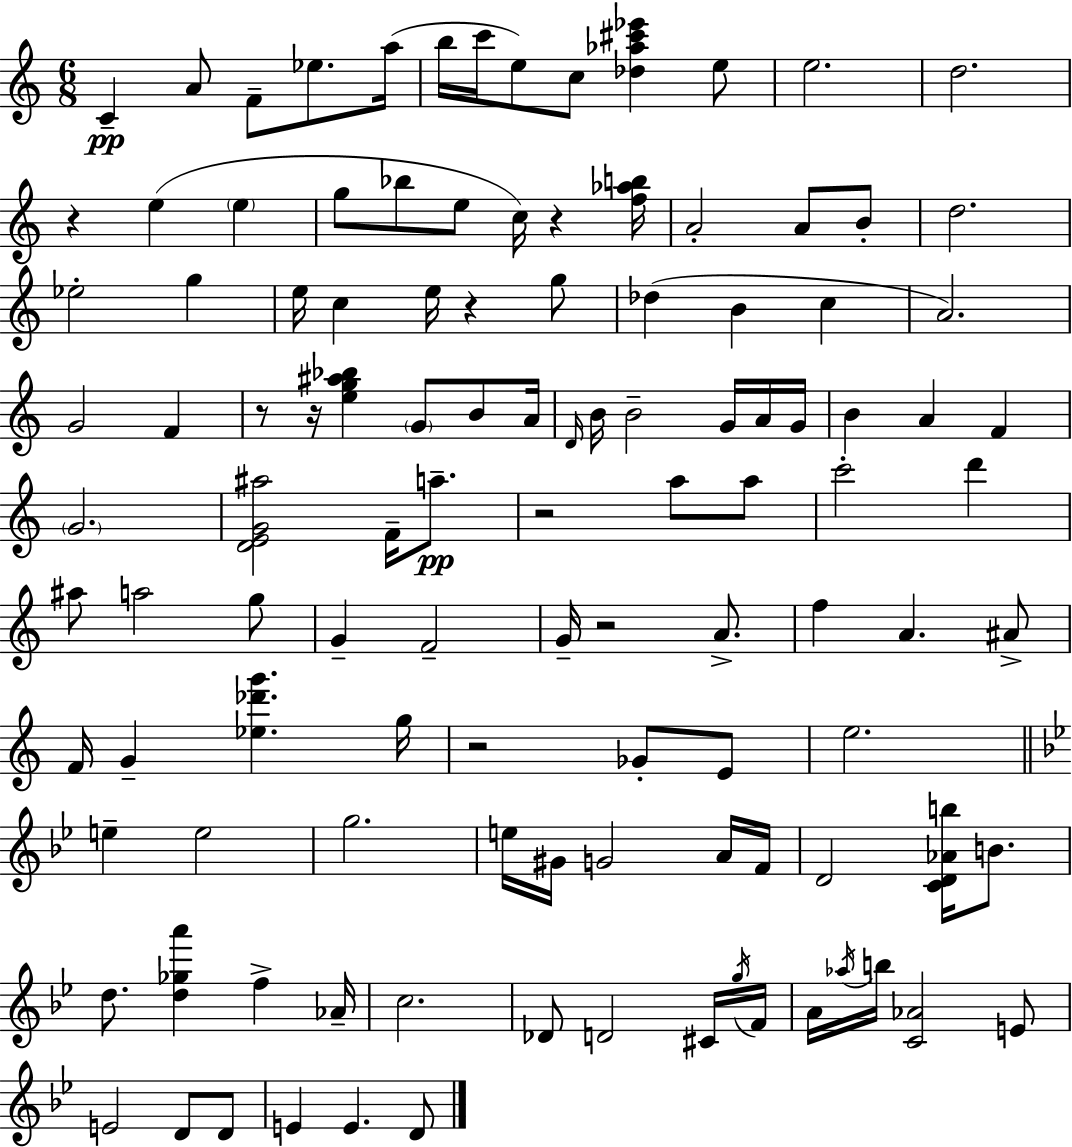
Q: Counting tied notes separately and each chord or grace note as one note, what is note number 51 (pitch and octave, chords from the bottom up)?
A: [D4,E4,G4,A#5]